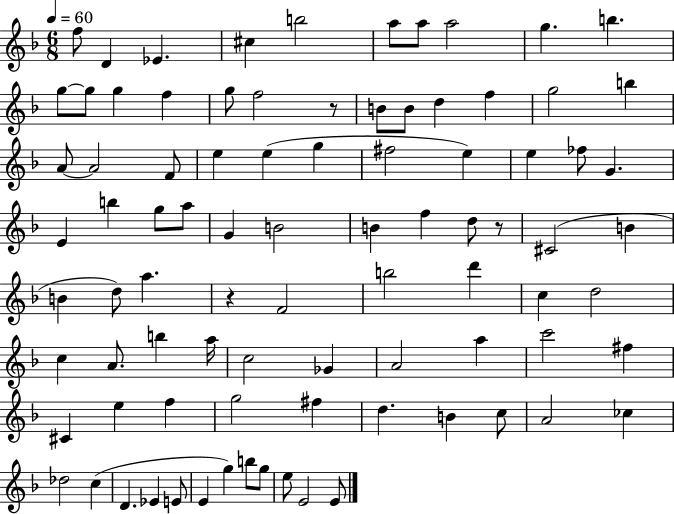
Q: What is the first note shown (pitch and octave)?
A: F5